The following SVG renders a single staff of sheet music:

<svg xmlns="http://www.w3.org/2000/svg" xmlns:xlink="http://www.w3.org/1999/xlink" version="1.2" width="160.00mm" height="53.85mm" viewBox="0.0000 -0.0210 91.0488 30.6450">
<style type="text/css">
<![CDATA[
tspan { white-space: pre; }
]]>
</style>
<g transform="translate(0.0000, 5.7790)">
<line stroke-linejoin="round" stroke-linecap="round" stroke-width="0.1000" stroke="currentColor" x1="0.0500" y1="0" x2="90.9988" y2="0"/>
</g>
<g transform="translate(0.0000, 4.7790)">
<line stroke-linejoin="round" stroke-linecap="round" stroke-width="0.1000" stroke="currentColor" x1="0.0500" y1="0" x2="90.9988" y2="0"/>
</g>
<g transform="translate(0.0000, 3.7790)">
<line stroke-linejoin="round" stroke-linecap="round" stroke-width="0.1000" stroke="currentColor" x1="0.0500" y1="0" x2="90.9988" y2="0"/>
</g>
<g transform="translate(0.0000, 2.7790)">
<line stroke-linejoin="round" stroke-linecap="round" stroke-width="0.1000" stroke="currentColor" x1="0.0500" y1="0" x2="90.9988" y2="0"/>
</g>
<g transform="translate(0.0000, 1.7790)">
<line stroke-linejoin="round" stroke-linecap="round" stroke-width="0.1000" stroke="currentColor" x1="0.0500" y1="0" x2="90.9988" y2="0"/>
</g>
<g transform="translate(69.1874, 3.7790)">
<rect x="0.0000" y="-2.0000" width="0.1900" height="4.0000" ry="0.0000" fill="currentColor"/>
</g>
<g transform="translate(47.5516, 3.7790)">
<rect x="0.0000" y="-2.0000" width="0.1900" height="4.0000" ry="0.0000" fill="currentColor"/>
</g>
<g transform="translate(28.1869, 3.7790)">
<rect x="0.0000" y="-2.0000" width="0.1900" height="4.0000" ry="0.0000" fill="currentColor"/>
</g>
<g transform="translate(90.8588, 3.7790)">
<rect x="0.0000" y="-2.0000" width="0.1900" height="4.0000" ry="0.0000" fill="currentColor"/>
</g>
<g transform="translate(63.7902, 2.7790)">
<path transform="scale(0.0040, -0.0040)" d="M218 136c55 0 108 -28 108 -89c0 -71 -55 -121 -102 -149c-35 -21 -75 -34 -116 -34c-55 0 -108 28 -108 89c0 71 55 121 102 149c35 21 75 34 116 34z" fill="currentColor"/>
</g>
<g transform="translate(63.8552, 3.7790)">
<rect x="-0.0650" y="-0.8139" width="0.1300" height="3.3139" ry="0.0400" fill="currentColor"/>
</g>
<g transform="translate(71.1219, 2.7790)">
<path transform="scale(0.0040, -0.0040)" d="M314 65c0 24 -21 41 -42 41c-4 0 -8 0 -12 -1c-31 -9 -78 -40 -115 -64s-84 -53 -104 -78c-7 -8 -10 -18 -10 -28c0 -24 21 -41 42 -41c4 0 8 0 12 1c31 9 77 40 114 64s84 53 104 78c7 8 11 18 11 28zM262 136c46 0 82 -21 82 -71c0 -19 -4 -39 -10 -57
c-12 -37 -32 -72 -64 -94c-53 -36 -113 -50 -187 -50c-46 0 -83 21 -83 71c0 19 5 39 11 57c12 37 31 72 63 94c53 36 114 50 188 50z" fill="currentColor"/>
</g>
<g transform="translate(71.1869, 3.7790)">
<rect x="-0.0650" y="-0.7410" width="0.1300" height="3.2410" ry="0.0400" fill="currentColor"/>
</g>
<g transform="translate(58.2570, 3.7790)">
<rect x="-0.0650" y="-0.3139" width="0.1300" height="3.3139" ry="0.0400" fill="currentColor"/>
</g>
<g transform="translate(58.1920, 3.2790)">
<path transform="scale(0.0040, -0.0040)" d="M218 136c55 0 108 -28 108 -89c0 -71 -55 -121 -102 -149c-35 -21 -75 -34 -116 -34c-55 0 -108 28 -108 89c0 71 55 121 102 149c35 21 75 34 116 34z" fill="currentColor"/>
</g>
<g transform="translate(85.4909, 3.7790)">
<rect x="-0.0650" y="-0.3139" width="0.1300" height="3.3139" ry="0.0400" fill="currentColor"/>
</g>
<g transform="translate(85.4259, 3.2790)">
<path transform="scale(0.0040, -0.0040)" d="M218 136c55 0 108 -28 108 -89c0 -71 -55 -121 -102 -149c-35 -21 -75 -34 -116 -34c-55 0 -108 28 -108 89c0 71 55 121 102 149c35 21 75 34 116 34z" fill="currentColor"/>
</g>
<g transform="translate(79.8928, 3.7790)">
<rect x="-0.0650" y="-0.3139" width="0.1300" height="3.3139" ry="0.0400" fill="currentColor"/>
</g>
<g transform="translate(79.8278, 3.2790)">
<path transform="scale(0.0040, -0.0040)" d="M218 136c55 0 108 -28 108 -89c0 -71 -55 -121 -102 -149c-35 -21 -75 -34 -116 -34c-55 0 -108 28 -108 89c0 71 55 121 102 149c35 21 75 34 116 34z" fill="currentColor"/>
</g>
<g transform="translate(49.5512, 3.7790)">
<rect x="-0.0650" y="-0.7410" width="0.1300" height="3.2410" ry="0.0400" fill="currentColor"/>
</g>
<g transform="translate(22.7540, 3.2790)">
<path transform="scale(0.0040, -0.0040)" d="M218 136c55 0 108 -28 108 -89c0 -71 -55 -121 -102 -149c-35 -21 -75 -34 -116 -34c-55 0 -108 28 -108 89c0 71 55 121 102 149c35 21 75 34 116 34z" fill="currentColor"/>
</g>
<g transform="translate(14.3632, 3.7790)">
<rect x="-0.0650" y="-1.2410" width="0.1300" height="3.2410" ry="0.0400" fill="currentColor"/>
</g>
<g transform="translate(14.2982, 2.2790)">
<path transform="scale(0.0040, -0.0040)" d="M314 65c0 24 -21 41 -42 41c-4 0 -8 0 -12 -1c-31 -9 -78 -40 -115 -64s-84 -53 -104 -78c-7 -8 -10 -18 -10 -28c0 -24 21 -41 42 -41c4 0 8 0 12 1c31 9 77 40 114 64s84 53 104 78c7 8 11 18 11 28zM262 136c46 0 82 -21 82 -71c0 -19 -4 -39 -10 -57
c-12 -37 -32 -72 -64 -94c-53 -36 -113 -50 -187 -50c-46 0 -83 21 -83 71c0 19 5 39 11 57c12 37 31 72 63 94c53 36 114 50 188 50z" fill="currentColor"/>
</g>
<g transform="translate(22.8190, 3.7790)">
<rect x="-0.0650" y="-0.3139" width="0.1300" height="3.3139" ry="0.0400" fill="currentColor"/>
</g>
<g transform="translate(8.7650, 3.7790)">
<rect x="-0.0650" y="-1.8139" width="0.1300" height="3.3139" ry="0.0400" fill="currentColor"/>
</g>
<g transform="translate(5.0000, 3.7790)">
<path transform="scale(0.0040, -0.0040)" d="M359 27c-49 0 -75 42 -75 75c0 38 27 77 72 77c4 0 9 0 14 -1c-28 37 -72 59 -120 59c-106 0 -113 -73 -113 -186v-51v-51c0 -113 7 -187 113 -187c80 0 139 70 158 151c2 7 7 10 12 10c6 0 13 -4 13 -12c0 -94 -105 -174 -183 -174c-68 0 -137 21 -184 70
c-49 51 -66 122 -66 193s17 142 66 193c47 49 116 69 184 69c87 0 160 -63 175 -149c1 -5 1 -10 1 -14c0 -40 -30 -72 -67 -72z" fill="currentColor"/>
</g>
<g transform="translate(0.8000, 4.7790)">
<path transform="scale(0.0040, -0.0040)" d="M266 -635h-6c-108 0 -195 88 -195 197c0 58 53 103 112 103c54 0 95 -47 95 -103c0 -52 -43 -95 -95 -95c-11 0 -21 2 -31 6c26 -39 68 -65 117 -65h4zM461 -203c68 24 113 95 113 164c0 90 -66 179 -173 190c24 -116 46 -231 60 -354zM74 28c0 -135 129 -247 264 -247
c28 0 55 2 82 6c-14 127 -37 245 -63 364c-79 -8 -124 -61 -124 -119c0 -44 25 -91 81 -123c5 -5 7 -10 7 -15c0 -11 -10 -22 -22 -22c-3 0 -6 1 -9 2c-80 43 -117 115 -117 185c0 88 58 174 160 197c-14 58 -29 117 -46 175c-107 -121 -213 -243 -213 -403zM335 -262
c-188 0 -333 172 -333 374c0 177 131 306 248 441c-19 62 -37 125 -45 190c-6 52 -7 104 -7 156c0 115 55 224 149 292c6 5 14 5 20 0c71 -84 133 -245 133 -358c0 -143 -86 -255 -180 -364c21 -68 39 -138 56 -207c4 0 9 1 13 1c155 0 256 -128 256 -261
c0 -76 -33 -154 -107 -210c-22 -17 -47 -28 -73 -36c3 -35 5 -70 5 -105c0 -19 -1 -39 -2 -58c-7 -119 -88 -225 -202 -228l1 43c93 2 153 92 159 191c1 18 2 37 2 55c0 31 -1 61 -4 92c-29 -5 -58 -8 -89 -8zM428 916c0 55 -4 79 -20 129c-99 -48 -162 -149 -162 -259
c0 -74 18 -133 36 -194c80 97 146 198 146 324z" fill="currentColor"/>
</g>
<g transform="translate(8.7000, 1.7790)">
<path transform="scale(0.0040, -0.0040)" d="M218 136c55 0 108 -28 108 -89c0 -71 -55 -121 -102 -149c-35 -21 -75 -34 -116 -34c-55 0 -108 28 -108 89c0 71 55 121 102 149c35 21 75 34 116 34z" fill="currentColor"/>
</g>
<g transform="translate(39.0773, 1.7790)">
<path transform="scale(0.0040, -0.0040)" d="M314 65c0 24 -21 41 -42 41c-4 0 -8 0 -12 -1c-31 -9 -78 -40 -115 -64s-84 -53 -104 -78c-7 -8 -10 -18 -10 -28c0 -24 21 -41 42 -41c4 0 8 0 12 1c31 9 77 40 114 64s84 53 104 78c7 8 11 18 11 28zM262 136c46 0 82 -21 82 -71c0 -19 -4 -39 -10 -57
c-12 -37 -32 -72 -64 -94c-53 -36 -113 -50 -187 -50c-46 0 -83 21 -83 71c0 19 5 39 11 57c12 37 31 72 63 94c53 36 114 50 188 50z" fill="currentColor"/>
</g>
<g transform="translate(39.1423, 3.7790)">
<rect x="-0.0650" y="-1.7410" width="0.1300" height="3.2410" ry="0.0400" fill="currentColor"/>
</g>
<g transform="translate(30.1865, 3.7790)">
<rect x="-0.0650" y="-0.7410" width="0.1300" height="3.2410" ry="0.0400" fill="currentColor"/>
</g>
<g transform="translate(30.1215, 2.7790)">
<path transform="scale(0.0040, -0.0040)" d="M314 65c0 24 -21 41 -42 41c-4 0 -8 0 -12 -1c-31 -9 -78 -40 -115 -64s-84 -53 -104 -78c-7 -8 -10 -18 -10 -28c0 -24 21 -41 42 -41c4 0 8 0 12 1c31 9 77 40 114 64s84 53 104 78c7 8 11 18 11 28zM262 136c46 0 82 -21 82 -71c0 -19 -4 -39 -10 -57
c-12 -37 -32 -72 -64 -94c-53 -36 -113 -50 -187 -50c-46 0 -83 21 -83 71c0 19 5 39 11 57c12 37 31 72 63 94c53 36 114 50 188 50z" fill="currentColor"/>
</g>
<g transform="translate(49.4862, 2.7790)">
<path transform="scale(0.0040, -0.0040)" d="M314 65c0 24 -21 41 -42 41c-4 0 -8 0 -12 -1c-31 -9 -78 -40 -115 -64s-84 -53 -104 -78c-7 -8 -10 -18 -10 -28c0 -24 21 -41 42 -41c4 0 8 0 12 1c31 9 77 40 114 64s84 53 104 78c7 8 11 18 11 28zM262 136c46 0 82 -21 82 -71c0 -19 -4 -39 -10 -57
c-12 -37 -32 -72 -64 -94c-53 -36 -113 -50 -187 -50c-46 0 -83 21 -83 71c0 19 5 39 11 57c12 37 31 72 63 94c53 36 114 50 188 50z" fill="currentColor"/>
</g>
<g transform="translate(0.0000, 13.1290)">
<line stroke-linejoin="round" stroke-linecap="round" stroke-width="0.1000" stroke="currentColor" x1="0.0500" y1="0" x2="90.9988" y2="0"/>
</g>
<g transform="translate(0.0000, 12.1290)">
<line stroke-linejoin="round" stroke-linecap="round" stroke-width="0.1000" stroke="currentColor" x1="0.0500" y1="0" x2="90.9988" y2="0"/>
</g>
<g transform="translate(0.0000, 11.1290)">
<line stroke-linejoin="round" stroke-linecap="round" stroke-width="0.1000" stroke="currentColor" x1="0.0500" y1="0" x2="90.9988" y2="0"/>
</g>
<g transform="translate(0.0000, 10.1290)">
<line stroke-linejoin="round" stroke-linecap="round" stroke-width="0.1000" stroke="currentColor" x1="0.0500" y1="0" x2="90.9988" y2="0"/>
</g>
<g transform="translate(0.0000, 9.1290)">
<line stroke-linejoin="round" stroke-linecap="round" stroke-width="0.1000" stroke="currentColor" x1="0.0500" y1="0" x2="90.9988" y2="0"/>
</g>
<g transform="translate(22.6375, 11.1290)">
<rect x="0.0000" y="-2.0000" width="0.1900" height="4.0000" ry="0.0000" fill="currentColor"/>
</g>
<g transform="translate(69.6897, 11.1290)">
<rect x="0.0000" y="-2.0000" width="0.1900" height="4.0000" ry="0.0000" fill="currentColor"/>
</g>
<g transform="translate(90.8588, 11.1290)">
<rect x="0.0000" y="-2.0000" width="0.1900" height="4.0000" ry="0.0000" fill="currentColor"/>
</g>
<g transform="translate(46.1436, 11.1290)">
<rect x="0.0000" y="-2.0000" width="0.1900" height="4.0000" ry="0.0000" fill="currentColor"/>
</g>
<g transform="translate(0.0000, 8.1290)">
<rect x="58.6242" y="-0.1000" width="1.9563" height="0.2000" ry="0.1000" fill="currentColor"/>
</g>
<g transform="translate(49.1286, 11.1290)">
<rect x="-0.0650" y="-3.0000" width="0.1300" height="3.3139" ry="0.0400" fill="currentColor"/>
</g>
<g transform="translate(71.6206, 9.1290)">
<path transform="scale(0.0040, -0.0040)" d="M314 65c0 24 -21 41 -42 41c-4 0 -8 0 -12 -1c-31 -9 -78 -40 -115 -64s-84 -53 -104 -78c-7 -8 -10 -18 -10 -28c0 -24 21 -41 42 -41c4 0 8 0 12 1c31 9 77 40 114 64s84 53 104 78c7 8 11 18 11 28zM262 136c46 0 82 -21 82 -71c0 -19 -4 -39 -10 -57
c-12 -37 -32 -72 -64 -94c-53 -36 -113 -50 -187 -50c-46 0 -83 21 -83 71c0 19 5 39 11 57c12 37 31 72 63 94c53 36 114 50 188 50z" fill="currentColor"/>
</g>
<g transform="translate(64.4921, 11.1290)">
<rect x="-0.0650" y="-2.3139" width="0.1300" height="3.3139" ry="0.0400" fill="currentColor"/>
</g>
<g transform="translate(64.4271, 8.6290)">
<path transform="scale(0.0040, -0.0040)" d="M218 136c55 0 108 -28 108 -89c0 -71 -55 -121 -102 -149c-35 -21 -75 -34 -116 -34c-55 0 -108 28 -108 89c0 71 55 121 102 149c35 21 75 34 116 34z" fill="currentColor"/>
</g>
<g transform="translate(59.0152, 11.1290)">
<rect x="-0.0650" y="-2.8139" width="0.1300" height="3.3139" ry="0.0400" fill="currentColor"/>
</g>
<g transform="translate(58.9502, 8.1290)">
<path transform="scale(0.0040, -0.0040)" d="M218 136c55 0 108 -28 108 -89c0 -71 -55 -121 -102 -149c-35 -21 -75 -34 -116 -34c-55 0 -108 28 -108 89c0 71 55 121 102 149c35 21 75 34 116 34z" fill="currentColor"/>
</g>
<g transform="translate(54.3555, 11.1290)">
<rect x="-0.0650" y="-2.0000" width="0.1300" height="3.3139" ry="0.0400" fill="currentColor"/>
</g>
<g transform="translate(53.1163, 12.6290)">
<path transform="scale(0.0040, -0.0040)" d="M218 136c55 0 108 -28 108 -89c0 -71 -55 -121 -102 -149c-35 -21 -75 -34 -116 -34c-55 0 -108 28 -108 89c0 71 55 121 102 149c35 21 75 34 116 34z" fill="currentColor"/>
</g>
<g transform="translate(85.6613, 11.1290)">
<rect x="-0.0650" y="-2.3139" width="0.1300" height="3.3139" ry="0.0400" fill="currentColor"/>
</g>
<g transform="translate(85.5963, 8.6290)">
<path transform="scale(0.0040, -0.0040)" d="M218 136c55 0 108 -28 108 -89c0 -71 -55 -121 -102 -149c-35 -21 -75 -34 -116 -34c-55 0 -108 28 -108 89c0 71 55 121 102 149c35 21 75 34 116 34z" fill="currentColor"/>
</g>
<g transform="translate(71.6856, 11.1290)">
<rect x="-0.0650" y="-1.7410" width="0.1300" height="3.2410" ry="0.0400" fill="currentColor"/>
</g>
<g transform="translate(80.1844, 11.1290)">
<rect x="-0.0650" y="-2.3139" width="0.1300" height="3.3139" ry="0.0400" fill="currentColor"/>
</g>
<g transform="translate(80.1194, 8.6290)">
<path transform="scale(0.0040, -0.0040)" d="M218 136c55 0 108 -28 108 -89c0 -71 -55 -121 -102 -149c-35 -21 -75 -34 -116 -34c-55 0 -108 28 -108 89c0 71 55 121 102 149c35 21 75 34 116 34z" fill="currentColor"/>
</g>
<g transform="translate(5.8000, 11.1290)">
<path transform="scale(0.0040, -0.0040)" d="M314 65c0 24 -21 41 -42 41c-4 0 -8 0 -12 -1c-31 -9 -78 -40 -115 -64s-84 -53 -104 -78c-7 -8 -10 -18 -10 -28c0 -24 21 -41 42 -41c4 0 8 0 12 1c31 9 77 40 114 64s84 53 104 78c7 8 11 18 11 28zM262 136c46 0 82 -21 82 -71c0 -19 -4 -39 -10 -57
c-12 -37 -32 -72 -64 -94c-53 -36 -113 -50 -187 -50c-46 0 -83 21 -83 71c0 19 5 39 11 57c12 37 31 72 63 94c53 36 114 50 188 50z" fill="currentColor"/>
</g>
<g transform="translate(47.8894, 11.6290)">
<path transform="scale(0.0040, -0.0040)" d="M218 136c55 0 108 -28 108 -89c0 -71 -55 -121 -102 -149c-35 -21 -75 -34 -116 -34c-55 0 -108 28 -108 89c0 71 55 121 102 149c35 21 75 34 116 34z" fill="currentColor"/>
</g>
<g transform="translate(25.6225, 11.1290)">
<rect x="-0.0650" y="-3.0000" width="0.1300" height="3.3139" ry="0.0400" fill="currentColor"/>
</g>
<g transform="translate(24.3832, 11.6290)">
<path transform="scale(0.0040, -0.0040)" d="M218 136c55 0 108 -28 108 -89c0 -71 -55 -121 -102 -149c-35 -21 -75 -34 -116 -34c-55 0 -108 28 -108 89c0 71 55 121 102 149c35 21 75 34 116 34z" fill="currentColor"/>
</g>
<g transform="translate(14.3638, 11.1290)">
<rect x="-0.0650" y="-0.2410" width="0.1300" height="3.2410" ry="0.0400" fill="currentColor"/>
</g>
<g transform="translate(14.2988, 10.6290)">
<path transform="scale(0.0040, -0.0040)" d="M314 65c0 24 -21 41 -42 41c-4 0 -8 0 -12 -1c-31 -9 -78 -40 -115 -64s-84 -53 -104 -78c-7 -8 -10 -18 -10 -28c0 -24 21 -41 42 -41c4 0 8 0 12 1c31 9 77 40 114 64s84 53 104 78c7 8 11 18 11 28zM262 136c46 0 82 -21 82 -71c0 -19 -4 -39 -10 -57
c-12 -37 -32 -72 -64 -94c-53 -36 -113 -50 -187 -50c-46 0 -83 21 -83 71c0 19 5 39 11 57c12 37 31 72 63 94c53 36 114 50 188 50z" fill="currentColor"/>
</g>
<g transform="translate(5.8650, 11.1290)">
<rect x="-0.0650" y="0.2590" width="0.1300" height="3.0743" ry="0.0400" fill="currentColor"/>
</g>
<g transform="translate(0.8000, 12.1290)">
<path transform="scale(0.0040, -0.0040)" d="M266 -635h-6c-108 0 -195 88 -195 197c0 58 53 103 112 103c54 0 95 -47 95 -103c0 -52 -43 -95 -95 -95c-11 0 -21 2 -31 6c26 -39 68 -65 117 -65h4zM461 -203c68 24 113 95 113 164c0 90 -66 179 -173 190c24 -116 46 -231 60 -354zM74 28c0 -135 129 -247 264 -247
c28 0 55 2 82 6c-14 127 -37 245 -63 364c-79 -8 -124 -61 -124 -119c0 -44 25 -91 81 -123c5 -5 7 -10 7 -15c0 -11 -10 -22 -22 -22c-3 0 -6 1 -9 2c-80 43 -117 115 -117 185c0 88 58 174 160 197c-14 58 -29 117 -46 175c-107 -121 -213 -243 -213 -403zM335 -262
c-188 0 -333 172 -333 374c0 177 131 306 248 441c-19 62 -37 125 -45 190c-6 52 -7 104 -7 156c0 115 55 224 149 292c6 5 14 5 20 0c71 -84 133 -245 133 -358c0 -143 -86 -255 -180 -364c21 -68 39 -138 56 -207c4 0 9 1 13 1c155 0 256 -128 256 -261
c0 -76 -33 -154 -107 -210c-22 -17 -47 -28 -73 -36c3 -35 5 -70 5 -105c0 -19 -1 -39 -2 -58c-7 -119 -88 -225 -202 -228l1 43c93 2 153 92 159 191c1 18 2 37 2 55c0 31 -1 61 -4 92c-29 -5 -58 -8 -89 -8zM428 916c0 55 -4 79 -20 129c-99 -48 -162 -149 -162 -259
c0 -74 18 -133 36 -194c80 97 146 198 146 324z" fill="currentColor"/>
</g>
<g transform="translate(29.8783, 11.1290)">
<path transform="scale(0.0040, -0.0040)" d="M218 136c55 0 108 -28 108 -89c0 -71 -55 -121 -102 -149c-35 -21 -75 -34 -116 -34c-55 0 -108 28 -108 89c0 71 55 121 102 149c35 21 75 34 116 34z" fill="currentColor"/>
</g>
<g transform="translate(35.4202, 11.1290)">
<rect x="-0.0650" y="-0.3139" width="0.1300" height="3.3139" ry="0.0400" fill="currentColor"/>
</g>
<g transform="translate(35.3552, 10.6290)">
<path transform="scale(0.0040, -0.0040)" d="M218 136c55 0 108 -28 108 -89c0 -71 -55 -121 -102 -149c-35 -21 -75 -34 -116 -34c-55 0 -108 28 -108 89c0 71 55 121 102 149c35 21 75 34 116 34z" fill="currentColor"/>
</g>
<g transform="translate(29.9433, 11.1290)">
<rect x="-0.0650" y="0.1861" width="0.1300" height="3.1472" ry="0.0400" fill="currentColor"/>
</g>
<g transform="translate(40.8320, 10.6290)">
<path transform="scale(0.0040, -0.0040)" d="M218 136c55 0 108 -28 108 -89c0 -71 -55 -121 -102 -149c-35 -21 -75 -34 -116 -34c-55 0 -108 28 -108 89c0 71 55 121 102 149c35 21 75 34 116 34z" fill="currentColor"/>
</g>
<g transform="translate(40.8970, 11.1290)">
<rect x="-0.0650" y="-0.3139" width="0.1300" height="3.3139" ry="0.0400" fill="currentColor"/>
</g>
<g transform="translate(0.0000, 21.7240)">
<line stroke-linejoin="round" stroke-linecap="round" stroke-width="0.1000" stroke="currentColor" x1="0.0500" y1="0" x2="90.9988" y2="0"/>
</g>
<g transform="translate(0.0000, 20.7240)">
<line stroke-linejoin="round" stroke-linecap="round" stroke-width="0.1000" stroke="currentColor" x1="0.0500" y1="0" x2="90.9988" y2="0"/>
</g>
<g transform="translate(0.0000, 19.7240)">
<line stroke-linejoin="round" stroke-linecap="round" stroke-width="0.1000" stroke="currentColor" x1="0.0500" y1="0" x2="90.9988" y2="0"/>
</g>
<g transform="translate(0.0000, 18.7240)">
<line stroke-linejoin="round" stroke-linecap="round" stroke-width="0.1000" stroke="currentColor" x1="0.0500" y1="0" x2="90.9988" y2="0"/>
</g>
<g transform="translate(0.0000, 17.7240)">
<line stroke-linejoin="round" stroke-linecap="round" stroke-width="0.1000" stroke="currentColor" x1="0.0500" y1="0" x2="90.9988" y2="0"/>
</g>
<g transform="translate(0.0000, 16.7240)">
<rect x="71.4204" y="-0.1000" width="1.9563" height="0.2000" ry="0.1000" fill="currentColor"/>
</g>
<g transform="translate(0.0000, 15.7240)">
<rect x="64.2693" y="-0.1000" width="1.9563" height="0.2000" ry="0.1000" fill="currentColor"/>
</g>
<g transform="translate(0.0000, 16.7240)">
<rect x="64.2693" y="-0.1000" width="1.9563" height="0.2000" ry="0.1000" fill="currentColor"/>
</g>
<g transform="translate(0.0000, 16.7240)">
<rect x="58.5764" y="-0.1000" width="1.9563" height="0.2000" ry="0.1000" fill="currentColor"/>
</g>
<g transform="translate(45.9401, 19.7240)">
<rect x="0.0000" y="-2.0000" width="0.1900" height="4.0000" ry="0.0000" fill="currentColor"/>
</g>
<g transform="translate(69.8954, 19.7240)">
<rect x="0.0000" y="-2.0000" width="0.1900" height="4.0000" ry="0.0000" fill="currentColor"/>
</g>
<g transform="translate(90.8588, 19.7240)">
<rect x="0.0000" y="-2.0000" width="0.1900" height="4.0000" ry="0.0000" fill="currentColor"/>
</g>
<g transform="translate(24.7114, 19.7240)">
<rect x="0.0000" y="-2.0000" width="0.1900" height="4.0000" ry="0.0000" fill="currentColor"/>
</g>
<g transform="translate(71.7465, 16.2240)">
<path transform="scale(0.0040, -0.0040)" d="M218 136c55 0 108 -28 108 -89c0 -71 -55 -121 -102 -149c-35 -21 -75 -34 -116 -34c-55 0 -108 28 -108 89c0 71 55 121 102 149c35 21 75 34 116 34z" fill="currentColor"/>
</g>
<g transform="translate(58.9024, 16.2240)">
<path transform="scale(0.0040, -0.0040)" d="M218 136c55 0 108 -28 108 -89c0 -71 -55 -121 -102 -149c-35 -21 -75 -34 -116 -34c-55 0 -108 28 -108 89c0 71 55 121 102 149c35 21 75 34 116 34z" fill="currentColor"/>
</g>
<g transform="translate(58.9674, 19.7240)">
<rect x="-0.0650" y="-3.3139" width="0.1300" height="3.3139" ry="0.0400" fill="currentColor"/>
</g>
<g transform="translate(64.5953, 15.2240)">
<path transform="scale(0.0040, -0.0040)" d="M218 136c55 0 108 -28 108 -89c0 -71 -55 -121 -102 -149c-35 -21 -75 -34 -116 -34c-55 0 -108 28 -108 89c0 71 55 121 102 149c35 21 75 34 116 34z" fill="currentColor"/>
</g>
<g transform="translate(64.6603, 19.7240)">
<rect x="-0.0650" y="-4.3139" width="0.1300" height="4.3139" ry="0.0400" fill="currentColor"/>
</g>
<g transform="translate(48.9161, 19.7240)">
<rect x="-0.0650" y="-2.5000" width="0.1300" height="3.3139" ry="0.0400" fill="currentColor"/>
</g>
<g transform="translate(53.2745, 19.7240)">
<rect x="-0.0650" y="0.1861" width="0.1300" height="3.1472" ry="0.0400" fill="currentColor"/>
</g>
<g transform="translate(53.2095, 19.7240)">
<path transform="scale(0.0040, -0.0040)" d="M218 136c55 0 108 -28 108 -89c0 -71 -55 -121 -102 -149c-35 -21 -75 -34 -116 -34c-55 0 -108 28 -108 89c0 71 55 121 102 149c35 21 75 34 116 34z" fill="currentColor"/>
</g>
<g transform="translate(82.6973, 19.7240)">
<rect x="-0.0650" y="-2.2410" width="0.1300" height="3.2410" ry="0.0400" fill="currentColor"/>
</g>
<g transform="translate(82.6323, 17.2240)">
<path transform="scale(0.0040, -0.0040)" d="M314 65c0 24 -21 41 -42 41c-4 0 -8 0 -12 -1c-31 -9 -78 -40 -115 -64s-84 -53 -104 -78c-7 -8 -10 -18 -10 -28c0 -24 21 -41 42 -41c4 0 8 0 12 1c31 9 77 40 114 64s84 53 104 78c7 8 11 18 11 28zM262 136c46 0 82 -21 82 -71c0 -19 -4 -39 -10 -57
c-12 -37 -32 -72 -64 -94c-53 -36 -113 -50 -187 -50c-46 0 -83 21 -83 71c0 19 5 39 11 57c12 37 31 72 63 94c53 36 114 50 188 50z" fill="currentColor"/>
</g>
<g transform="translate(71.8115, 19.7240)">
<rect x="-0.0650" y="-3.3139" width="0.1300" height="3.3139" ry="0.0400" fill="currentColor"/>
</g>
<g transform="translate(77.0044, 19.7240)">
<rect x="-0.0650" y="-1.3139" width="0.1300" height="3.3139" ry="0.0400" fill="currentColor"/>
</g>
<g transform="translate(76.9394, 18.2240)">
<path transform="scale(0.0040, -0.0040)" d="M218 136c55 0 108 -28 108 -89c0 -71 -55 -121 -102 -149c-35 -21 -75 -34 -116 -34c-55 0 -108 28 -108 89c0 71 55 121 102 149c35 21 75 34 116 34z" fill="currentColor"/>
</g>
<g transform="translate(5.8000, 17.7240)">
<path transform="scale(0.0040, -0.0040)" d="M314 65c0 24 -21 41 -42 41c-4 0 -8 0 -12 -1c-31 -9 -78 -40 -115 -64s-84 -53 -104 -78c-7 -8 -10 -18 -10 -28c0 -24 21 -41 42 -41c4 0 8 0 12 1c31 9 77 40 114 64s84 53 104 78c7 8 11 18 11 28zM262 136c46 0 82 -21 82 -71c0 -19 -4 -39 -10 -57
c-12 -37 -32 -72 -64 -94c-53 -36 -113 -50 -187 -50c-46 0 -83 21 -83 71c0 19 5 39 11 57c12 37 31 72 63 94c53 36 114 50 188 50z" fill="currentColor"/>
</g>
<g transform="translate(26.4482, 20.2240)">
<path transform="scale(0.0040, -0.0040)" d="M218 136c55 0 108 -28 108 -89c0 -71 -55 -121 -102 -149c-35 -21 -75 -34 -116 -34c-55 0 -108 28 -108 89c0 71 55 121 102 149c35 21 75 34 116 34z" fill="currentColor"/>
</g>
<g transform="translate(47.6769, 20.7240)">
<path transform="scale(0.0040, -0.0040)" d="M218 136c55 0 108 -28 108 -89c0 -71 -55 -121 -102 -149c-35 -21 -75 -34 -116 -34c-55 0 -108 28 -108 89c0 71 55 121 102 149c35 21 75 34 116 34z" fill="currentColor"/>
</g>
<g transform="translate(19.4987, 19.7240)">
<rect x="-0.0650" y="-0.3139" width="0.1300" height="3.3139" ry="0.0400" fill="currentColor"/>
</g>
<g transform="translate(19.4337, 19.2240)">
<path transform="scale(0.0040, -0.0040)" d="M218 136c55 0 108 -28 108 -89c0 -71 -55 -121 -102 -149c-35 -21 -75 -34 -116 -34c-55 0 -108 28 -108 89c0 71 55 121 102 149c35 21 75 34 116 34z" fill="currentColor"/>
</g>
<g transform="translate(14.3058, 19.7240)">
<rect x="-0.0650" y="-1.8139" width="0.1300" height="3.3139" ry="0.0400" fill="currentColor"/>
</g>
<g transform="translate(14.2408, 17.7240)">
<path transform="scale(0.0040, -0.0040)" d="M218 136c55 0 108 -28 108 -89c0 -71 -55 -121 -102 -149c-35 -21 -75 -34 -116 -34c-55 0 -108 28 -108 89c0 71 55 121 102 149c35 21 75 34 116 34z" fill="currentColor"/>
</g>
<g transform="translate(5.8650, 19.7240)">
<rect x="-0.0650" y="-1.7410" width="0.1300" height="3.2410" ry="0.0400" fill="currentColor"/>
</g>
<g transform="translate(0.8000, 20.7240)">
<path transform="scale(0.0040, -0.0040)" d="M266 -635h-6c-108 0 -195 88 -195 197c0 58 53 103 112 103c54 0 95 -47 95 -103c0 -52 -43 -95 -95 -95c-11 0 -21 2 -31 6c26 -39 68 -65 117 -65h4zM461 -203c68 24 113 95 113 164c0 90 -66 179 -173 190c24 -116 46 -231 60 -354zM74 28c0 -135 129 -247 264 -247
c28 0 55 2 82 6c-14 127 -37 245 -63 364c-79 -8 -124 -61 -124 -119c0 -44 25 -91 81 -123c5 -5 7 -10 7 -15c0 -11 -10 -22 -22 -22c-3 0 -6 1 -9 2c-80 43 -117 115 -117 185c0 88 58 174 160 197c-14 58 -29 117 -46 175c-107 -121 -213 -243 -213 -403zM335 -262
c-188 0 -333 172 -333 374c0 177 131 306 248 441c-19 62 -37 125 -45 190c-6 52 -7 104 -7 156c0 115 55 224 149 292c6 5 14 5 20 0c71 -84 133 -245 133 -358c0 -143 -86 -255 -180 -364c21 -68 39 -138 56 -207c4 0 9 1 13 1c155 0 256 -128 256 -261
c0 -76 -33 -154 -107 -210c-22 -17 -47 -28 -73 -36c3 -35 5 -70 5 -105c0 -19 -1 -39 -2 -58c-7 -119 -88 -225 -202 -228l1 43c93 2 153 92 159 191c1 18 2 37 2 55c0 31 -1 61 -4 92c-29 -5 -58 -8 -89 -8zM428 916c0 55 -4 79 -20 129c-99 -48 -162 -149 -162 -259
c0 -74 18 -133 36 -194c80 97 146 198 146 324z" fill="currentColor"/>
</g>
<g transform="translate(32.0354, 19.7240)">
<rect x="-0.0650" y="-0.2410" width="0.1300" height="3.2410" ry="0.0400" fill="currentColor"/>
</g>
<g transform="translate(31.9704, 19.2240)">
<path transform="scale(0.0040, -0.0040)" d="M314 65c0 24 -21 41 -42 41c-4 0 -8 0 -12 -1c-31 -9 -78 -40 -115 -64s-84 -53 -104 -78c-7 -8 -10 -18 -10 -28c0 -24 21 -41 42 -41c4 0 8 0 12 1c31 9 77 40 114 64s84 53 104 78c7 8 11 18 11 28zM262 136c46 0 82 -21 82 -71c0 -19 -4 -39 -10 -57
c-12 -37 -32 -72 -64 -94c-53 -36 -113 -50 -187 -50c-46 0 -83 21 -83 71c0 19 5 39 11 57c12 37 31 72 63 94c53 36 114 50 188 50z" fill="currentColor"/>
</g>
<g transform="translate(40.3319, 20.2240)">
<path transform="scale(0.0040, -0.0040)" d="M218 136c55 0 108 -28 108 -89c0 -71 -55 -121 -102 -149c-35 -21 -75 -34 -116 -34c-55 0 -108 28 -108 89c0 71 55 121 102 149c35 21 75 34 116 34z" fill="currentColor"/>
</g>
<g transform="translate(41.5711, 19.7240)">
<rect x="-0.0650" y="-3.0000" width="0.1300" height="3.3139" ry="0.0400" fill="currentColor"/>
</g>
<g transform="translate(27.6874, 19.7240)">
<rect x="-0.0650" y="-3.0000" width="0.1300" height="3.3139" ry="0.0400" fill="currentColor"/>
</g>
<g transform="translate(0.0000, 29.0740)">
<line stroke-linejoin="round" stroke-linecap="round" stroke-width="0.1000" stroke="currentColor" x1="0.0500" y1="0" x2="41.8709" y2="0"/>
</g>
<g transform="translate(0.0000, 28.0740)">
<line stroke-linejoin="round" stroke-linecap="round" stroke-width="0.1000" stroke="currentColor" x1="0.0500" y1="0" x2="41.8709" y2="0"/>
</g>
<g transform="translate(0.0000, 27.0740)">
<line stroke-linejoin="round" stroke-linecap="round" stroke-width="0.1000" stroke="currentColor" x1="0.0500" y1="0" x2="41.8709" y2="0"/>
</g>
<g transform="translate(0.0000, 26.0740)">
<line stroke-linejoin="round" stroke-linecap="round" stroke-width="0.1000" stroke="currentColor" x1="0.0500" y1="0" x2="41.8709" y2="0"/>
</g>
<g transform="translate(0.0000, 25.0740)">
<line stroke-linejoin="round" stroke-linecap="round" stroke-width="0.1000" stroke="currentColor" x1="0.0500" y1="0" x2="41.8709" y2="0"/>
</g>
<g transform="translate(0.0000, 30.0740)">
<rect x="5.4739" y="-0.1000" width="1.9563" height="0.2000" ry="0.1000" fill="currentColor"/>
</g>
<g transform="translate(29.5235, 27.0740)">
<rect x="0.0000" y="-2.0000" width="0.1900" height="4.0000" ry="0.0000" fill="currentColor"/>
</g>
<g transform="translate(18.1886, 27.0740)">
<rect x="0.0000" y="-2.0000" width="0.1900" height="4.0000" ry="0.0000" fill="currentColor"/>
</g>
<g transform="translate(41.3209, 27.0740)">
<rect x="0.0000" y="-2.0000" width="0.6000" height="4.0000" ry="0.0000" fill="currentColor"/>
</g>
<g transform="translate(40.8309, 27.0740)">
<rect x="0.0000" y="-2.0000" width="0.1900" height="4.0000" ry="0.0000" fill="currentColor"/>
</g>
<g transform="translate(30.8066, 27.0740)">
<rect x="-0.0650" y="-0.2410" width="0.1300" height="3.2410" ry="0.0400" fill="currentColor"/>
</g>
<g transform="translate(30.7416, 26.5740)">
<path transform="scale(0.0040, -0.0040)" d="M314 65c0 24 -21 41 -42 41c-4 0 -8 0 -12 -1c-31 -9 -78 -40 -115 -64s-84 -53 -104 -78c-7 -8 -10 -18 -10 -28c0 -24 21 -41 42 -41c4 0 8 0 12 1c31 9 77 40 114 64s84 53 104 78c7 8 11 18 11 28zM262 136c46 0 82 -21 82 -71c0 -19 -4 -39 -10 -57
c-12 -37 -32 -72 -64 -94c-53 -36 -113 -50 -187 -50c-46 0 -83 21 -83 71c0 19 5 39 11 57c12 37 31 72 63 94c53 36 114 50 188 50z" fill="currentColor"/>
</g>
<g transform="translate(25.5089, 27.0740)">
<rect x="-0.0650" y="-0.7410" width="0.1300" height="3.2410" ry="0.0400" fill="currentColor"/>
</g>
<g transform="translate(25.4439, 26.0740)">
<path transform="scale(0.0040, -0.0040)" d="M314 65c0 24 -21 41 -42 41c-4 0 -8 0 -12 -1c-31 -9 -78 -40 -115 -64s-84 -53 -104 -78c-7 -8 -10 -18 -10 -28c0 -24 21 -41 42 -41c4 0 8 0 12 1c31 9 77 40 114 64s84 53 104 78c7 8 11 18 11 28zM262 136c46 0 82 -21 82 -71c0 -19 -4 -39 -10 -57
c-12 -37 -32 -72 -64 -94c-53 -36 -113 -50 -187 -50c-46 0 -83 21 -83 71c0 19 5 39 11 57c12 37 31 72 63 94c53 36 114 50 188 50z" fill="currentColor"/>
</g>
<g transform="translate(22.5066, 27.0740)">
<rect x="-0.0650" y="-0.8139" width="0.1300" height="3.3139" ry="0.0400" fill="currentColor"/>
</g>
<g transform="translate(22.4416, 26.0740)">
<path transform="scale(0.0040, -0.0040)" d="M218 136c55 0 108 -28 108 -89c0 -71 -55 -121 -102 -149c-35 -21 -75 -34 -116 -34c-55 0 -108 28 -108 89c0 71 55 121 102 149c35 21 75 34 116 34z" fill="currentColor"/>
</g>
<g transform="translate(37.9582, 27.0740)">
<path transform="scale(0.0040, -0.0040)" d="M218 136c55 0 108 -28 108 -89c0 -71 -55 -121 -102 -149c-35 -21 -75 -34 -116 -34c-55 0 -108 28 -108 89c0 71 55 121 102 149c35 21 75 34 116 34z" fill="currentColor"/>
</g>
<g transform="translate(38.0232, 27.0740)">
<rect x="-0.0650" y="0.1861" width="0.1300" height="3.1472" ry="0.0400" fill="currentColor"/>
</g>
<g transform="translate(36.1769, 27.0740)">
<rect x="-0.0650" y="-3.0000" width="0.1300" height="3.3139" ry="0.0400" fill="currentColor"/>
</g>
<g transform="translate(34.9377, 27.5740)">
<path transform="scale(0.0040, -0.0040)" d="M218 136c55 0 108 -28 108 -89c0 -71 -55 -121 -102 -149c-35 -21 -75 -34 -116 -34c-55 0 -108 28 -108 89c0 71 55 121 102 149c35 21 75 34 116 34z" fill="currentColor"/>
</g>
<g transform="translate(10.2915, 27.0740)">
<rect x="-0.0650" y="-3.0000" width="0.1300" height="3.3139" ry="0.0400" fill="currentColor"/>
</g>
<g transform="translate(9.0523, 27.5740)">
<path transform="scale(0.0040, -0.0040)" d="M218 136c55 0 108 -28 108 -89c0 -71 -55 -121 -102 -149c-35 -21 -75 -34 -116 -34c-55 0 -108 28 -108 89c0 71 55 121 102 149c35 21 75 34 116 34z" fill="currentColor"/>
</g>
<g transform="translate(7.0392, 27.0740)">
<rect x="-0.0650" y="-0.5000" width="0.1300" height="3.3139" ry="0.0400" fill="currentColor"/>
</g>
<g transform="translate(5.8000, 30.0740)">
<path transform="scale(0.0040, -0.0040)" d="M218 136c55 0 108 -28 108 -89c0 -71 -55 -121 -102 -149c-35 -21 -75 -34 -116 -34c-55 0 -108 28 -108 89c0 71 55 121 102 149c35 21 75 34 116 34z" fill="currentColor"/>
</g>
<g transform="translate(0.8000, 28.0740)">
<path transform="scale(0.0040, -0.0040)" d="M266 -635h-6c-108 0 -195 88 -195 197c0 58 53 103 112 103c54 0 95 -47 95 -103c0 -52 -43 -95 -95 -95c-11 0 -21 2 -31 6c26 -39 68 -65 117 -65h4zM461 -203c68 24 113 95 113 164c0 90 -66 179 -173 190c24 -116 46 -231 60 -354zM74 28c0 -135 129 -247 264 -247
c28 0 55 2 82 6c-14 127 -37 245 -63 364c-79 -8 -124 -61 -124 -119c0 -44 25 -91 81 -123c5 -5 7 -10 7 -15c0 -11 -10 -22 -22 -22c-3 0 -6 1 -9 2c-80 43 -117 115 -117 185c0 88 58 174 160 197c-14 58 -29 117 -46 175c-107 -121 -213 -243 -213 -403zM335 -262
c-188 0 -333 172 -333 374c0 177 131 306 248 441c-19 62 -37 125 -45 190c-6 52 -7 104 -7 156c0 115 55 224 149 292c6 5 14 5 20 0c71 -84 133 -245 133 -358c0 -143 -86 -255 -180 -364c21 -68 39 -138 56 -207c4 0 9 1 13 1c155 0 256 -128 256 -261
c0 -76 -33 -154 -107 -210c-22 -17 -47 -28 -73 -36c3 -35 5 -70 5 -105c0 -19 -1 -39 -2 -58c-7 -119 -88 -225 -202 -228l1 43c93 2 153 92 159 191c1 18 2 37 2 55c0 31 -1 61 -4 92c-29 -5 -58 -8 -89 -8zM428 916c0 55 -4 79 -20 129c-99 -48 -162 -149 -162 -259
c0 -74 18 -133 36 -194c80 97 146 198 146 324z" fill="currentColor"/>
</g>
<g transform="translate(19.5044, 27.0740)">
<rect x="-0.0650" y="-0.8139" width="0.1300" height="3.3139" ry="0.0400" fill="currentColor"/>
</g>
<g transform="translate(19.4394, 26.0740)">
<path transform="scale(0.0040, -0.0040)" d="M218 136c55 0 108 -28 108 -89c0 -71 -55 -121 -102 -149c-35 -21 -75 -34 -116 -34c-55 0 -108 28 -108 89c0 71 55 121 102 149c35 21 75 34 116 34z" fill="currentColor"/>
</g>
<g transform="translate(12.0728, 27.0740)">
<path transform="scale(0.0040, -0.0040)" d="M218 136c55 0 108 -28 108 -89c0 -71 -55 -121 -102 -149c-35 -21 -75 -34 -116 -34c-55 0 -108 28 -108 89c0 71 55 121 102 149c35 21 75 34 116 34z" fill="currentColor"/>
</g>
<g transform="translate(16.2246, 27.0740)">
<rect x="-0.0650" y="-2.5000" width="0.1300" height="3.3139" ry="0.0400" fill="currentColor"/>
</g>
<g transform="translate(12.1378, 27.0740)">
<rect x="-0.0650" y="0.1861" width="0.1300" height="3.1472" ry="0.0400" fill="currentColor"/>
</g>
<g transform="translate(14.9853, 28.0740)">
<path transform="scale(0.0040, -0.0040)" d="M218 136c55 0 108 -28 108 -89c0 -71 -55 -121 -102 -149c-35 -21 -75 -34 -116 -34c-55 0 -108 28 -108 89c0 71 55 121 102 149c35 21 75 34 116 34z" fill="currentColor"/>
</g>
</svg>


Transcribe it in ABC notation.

X:1
T:
M:C
L:1/8
K:C
f2 e4 c2 | d4 f4 | d4 c2 d2 | d4 c2 c2 |
B4 c4 | A2 B2 c2 c2 | A2 F2 a2 g2 | f4 g2 g2 |
f4 f2 c2 | A2 c4 A2 | G2 B2 b2 d'2 | b2 e2 g4 |
C2 A2 B2 G2 | d2 d2 d4 | c4 A2 B2 |]